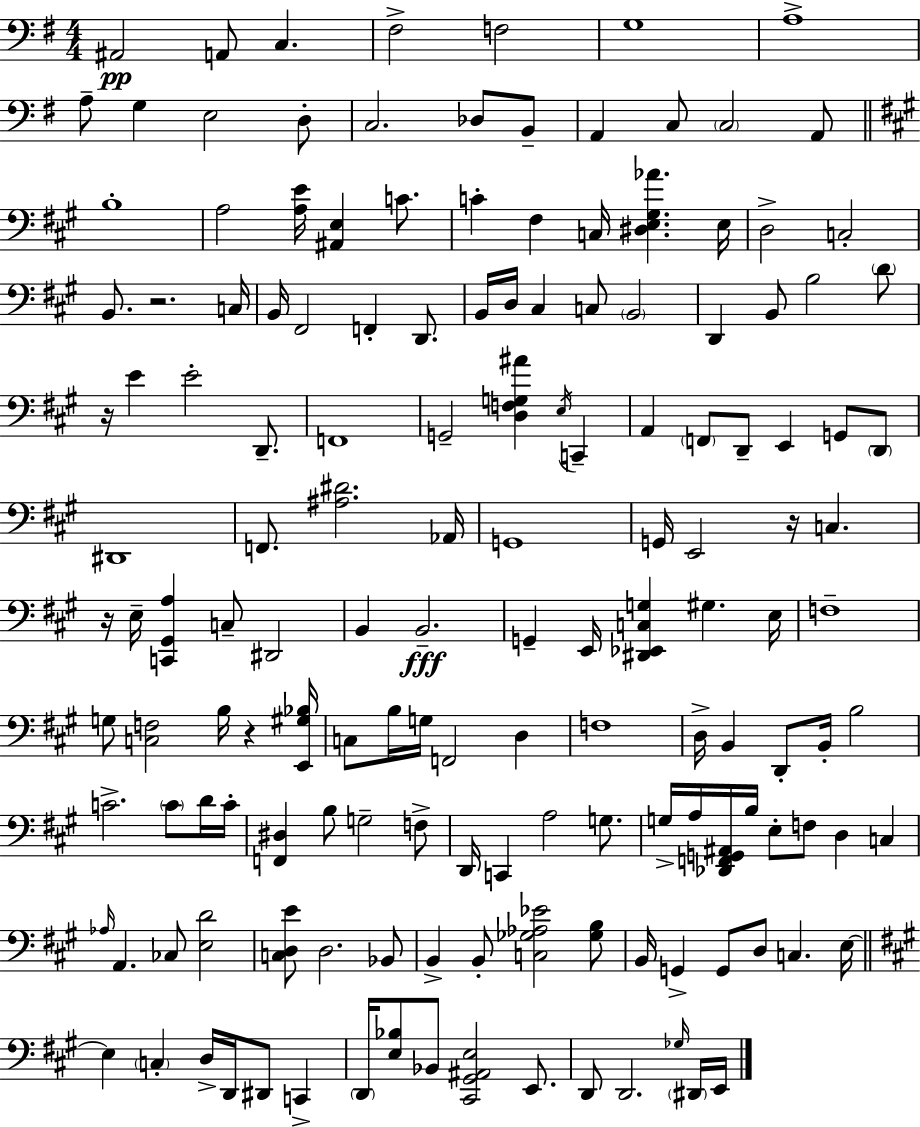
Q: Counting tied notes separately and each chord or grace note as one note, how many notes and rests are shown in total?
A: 152